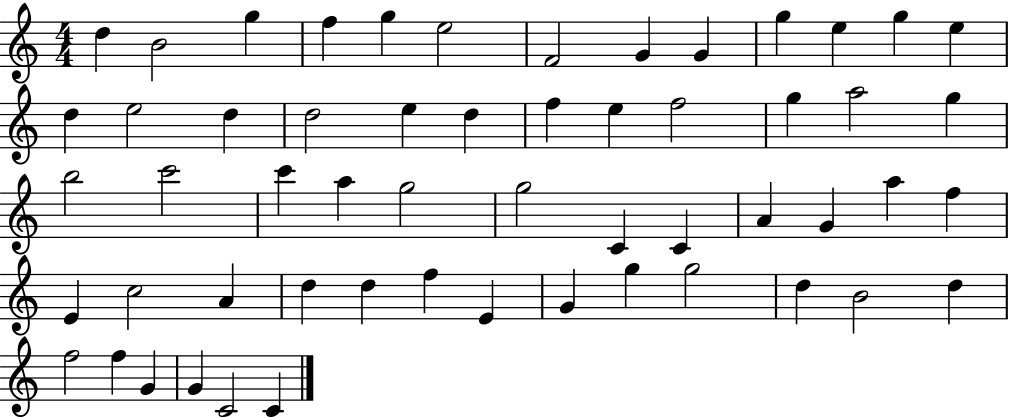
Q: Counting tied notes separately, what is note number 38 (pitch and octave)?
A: E4